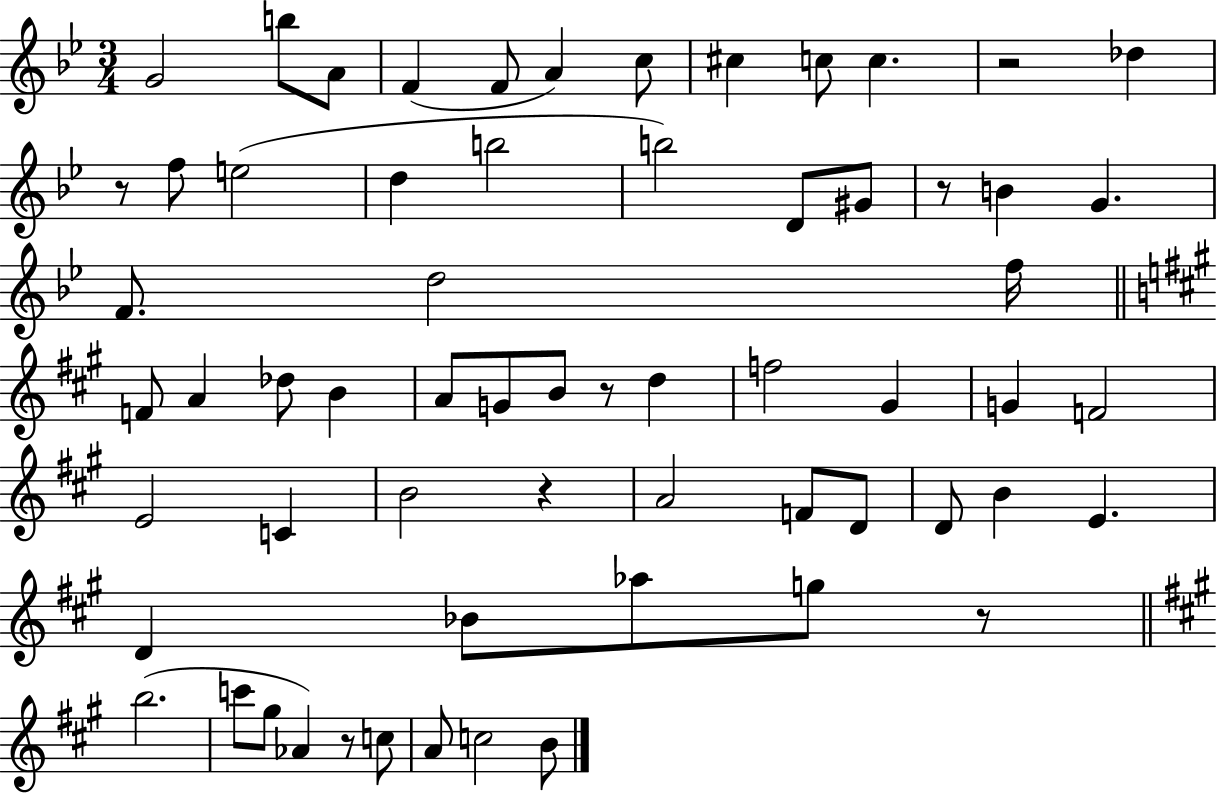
X:1
T:
M:3/4
L:1/8
K:Bb
G4 =b A | (F2 F A2) c | ^c2 =c =c3 | z4 _d2 |
z f (=e4 | d2 =b4 | =b4) D ^G | z =B2 G3 |
F3/2 d4 f/2 ||
K:A
=F A2 _d B2 | A =G B z d2 | =f4 G2 | =G2 =F4 |
E4 =C2 | B4 z2 | A4 =F D | D B2 E3 |
D2 _B _a =g z ||
K:A
(b6 | =c' g _A2) z =c | A =c4 B |]